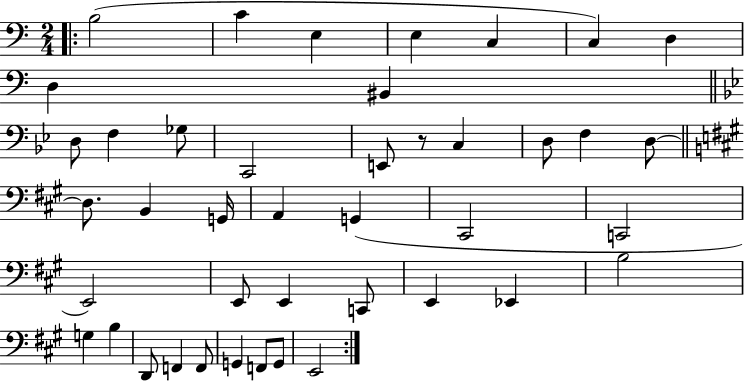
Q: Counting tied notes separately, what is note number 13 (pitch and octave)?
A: C2